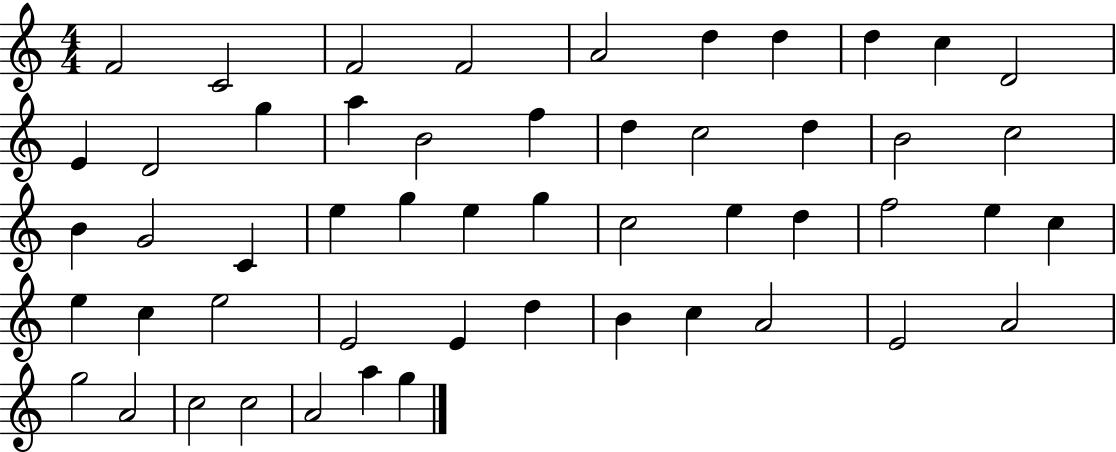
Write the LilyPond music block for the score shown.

{
  \clef treble
  \numericTimeSignature
  \time 4/4
  \key c \major
  f'2 c'2 | f'2 f'2 | a'2 d''4 d''4 | d''4 c''4 d'2 | \break e'4 d'2 g''4 | a''4 b'2 f''4 | d''4 c''2 d''4 | b'2 c''2 | \break b'4 g'2 c'4 | e''4 g''4 e''4 g''4 | c''2 e''4 d''4 | f''2 e''4 c''4 | \break e''4 c''4 e''2 | e'2 e'4 d''4 | b'4 c''4 a'2 | e'2 a'2 | \break g''2 a'2 | c''2 c''2 | a'2 a''4 g''4 | \bar "|."
}